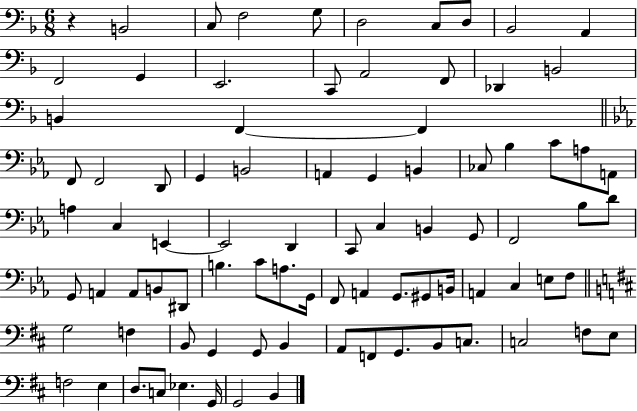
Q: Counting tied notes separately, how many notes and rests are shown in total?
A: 86